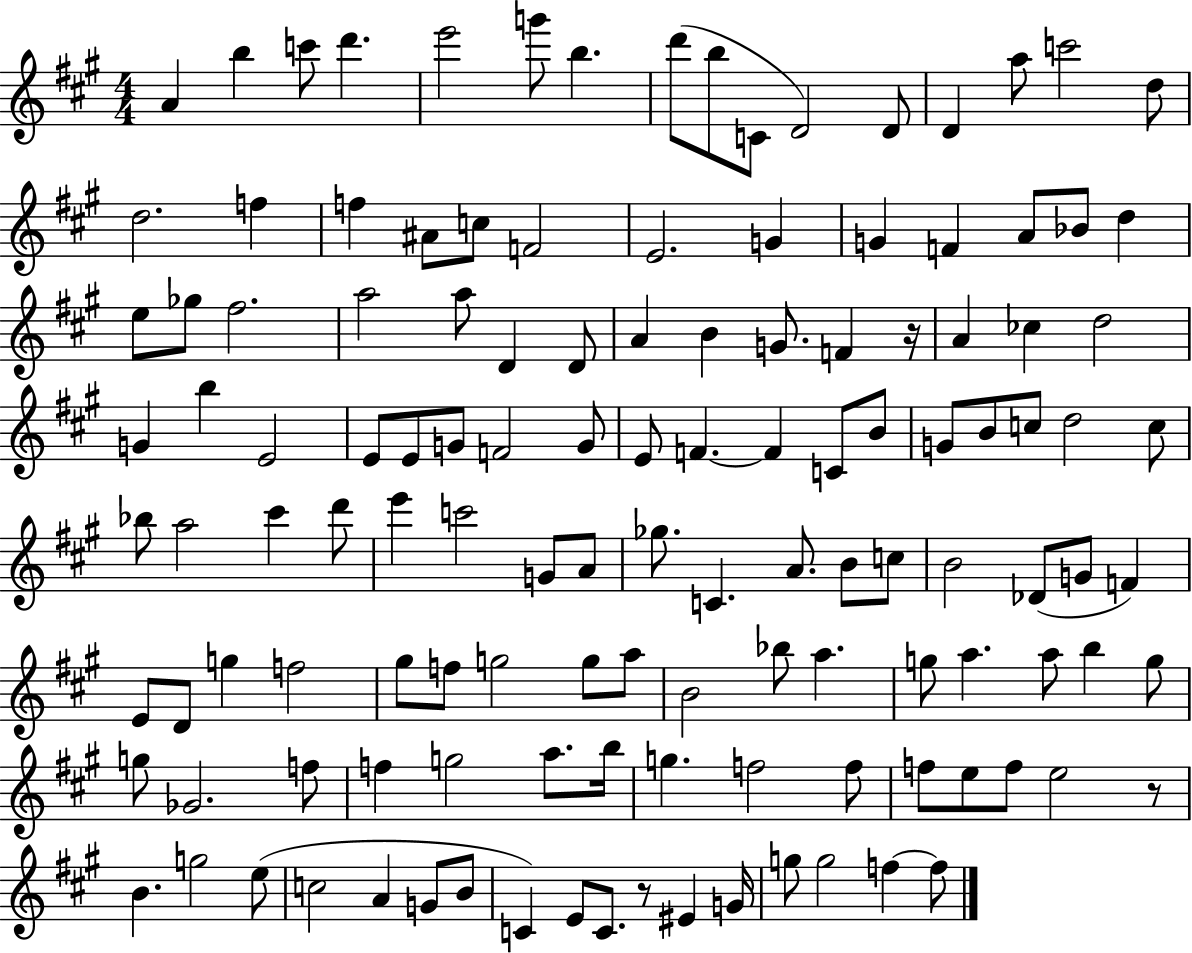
A4/q B5/q C6/e D6/q. E6/h G6/e B5/q. D6/e B5/e C4/e D4/h D4/e D4/q A5/e C6/h D5/e D5/h. F5/q F5/q A#4/e C5/e F4/h E4/h. G4/q G4/q F4/q A4/e Bb4/e D5/q E5/e Gb5/e F#5/h. A5/h A5/e D4/q D4/e A4/q B4/q G4/e. F4/q R/s A4/q Cb5/q D5/h G4/q B5/q E4/h E4/e E4/e G4/e F4/h G4/e E4/e F4/q. F4/q C4/e B4/e G4/e B4/e C5/e D5/h C5/e Bb5/e A5/h C#6/q D6/e E6/q C6/h G4/e A4/e Gb5/e. C4/q. A4/e. B4/e C5/e B4/h Db4/e G4/e F4/q E4/e D4/e G5/q F5/h G#5/e F5/e G5/h G5/e A5/e B4/h Bb5/e A5/q. G5/e A5/q. A5/e B5/q G5/e G5/e Gb4/h. F5/e F5/q G5/h A5/e. B5/s G5/q. F5/h F5/e F5/e E5/e F5/e E5/h R/e B4/q. G5/h E5/e C5/h A4/q G4/e B4/e C4/q E4/e C4/e. R/e E#4/q G4/s G5/e G5/h F5/q F5/e